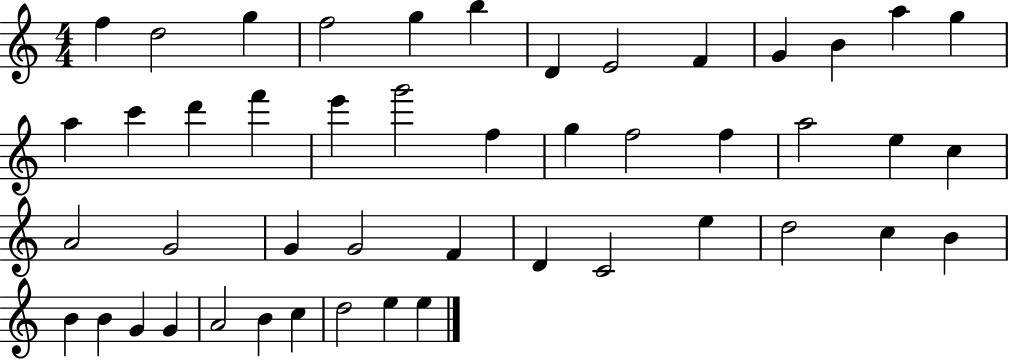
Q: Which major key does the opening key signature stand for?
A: C major